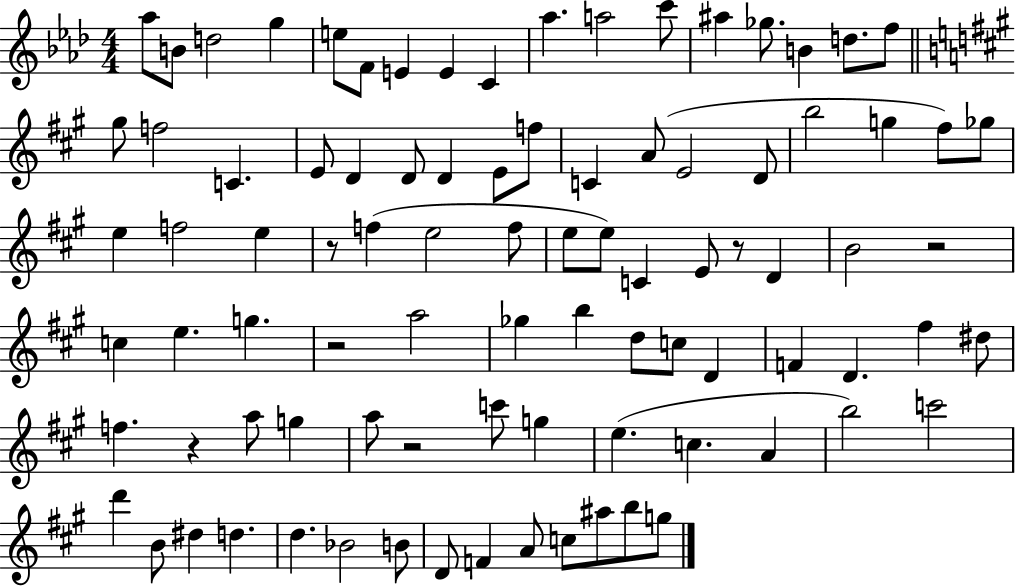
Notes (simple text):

Ab5/e B4/e D5/h G5/q E5/e F4/e E4/q E4/q C4/q Ab5/q. A5/h C6/e A#5/q Gb5/e. B4/q D5/e. F5/e G#5/e F5/h C4/q. E4/e D4/q D4/e D4/q E4/e F5/e C4/q A4/e E4/h D4/e B5/h G5/q F#5/e Gb5/e E5/q F5/h E5/q R/e F5/q E5/h F5/e E5/e E5/e C4/q E4/e R/e D4/q B4/h R/h C5/q E5/q. G5/q. R/h A5/h Gb5/q B5/q D5/e C5/e D4/q F4/q D4/q. F#5/q D#5/e F5/q. R/q A5/e G5/q A5/e R/h C6/e G5/q E5/q. C5/q. A4/q B5/h C6/h D6/q B4/e D#5/q D5/q. D5/q. Bb4/h B4/e D4/e F4/q A4/e C5/e A#5/e B5/e G5/e